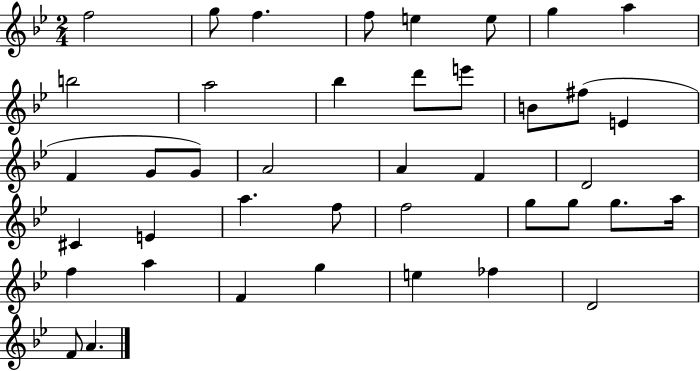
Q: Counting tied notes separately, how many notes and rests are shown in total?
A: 41